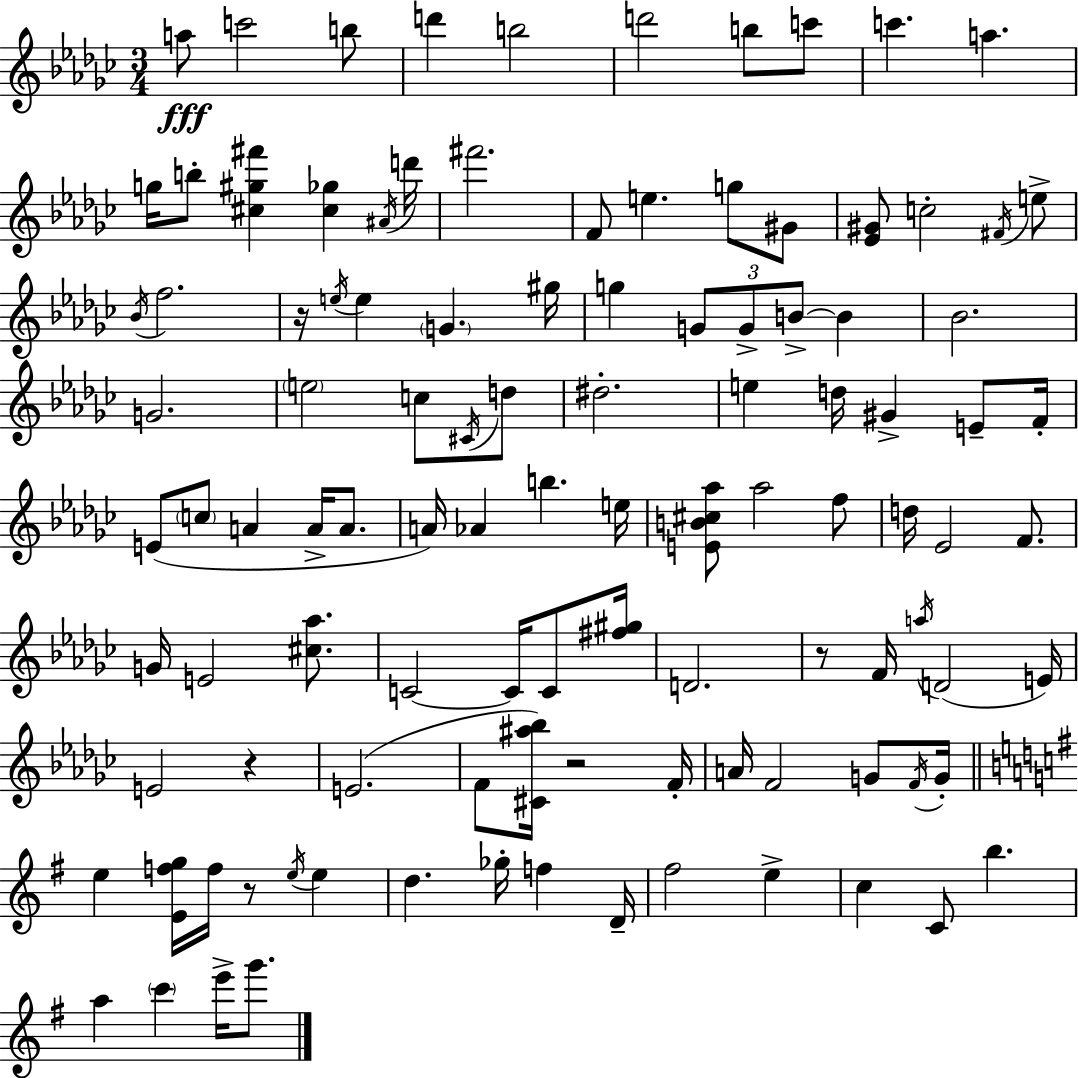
X:1
T:
M:3/4
L:1/8
K:Ebm
!fff!=a =c'4 =b | =d'2 =b4 | =d'4 =b =c' | =c'3 =a3 |
=g/2 .=b [^c^g^f']2 [^c_g]2 {/^A/2} =d'/2 | ^f'6 | F =e3 =g ^G | [E^G] .=c4 {/^F/2} !accent!=e |
{/B/2} f6 | z/2 {/=e/2} =e2 =G3 ^g/2 | =g2 (3=G !accent!=G !accent!=B- =B2 | B6 |
=G6 | =e4 =c {/^C/2} =d | .^d6 | =e2 =d/2 !accent!^G2 !tenuto!=E .F/2 |
(=E =c =A2 !accent!=A/2 =A3/2 | =A/2) _A2 =b3 =e/2 | [=E=B^ca] a4 f | =d/2 E4 F3/2 |
=G/2 =E4 [^ca]3/2 | =C4- =C/2 =C [^f^g]/2 | =D6 | z F/2 {/=a/2} (=D4 =E/2) |
=E4 z2 | (=E6 | F [^C^ab]/2) z4 .F/2 | =A/2 F4 =G {/F/2} .=G/2 ||
K:Em
e2 [E=fg]/2 =f/2 z {/e/2} e2 | d3 ._g/2 =f2 !tenuto!D/2 | f4 !accent!e2 | c2 C b3 |
a2 c'2 !accent!e'/2 g'3/2 |]